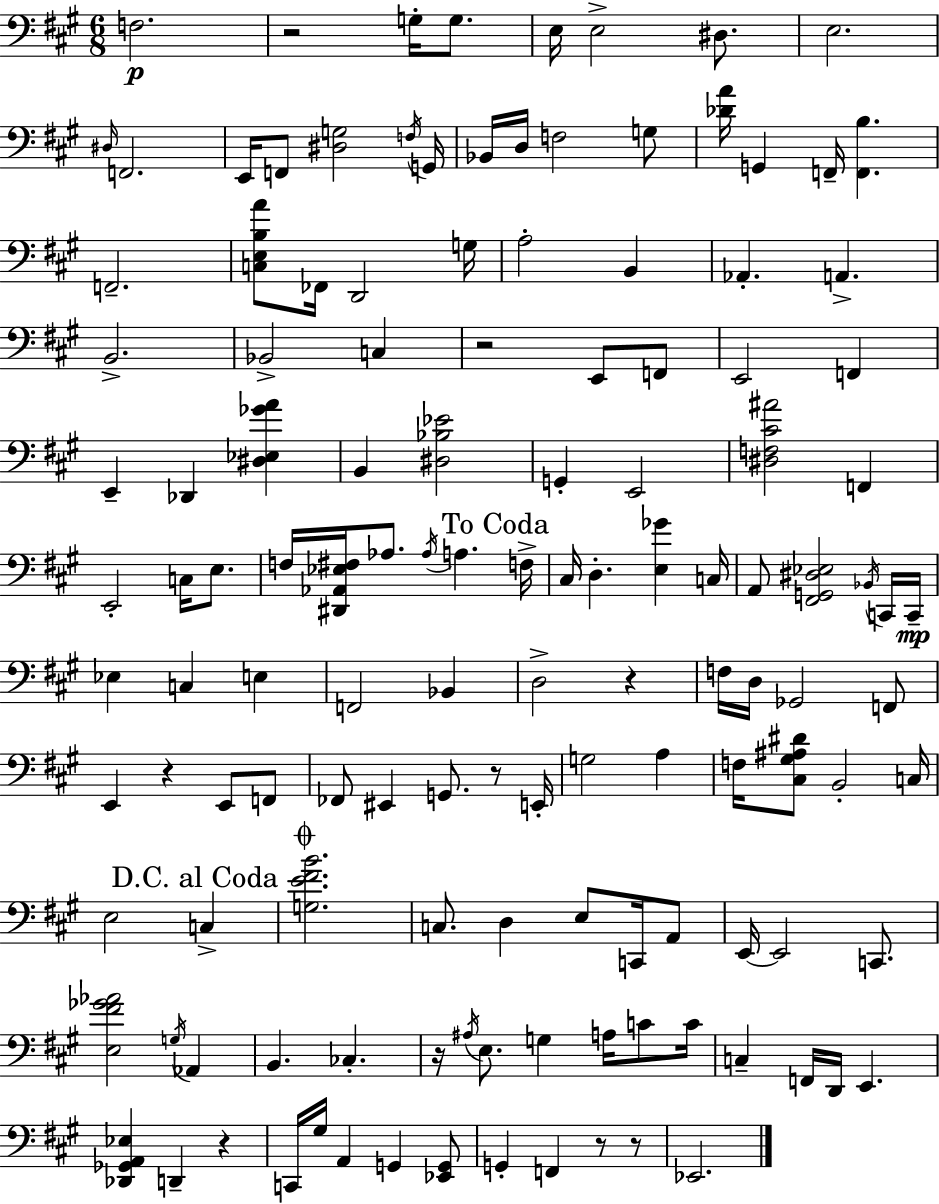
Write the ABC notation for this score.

X:1
T:
M:6/8
L:1/8
K:A clef=bass
!p!=F,6 | z4 .=G,/2 =G,3/2 | E,/2 !accent!E,4 ^D,3/2 | E,6 |
{^D,/2} =F,,6 | E,,/2 =F,, [^D,=G,]4 {/=F,/2} =G,,/2 | _B,,/2 D,/2 =F,4 =G, | [_DA]/2 =G,,2 !tenuto!=F,,/2 [=F,,B,]3 |
!tenuto!=F,,6 | [=C,E,B,A] _F,,/2 D,,4 =G,/2 | .A,4 B,,2 | ._A,,3 !accent!=A,,3 |
!accent!B,,6 | !accent!_B,,4 =C,2 | z4 E,, =F,, | E,,4 =F,,2 |
!tenuto!E,,2 _D,,2 [^D,_E,_GA]2 | B,,2 [^D,_B,_E]4 | .=G,,2 E,,4 | [^D,=F,C^A]4 =F,,2 |
.E,,4 =C,/2 E,3/2 | =F,/2 [^D,,_A,,_E,^F,]/2 _A,3/2 {/_A,/2} =A,3 !accent!=F,/2 "^To Coda"| C,/2 .D,3 [E,_G]2 =C,/2 | A,, [F,,=G,,^D,_E,]4 {/_B,,/2} =C,,/2 !mp!!tenuto!=C,,/2 |
_E,2 =C,2 =E,2 | =F,,4 _B,,2 | !accent!D,4 z2 | =F,/2 D,/2 _G,,4 =F,, |
E,,2 z2 E,, =F,, | _F,, ^E,,2 =G,,3/2 z .=E,,/2 | =G,4 A,2 | =F,/2 [C,G,^A,^D] .B,,4 =C,/2 |
E,4 !accent!=C,2 "^D.C. al Coda"| !coda![=G,EFB]6 | =C,3/2 D,2 E, =C,,/2 A,, | E,,/2- E,,4 =C,,3/2 |
[E,F_G_A]4 {/=G,/2} _A,,2 | B,,3 ._C,3 | z/2 {/^A,/2} E,3/2 =G,2 =A,/2 =C =C/2 | !tenuto!=C,2 =F,,/2 D,,/2 E,,3 |
[_D,,_G,,A,,_E,]2 !tenuto!=D,,2 z2 | =C,,/2 G,/2 A,,2 =G,,2 [_E,,=G,,] | .=G,,2 =F,,2 z z | _E,,6 |]